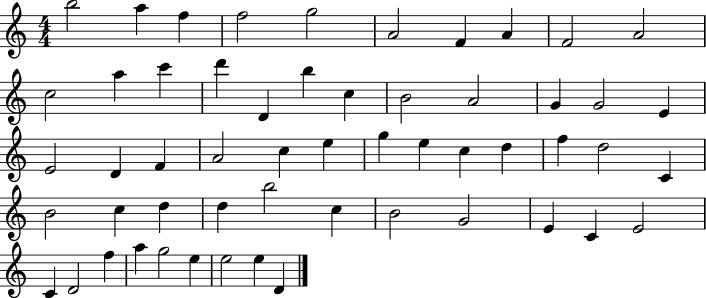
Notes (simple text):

B5/h A5/q F5/q F5/h G5/h A4/h F4/q A4/q F4/h A4/h C5/h A5/q C6/q D6/q D4/q B5/q C5/q B4/h A4/h G4/q G4/h E4/q E4/h D4/q F4/q A4/h C5/q E5/q G5/q E5/q C5/q D5/q F5/q D5/h C4/q B4/h C5/q D5/q D5/q B5/h C5/q B4/h G4/h E4/q C4/q E4/h C4/q D4/h F5/q A5/q G5/h E5/q E5/h E5/q D4/q